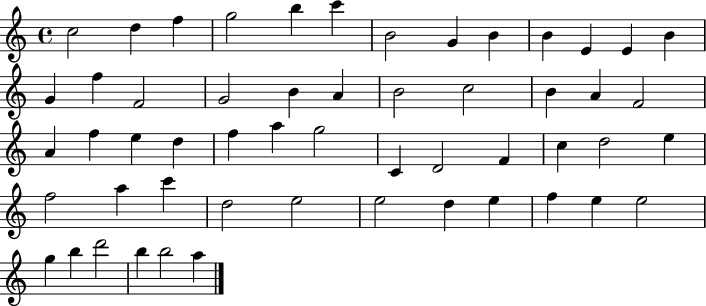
C5/h D5/q F5/q G5/h B5/q C6/q B4/h G4/q B4/q B4/q E4/q E4/q B4/q G4/q F5/q F4/h G4/h B4/q A4/q B4/h C5/h B4/q A4/q F4/h A4/q F5/q E5/q D5/q F5/q A5/q G5/h C4/q D4/h F4/q C5/q D5/h E5/q F5/h A5/q C6/q D5/h E5/h E5/h D5/q E5/q F5/q E5/q E5/h G5/q B5/q D6/h B5/q B5/h A5/q